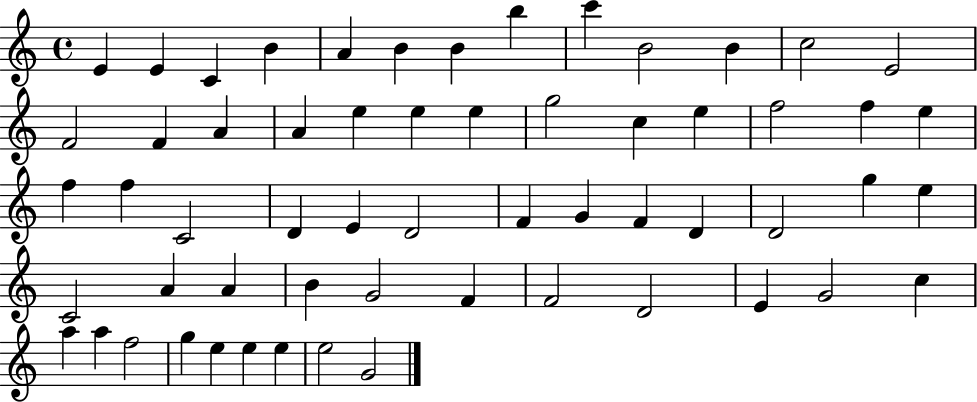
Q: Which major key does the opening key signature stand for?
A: C major